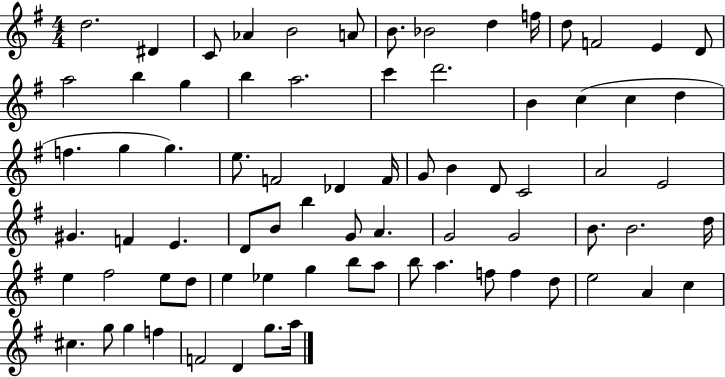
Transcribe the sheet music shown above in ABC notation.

X:1
T:
M:4/4
L:1/8
K:G
d6 ^D2 | C _A2 B4 =A | B3/2 _B4 d2 =f/2 | d =F4 E2 D |
a4 b2 g2 | b2 a6 | c'2 d'6 | B2 (c2 c2 d2 |
=f3 g2 g3) | e3/2 =F4 _D2 =F/2 | G B2 D C4 | A4 E4 |
^G3 =F2 E3 | D B b2 G A3 | G4 G4 | B3/2 B6 d/2 |
e2 f4 e d | e2 _e2 g2 b a | b a3 =f =f2 d | e4 A2 c2 |
^c3 g g2 =f2 | =F4 D2 g3/2 a/2 |]